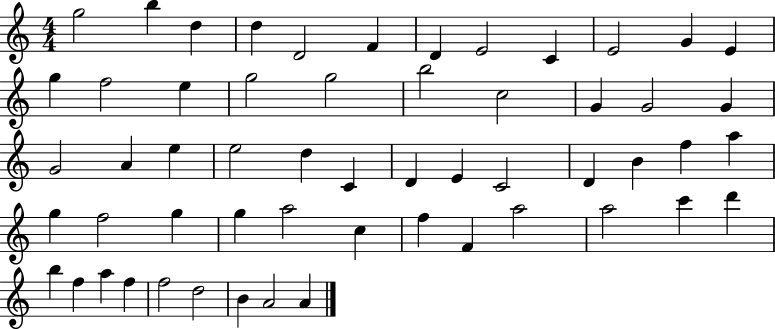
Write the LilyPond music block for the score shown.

{
  \clef treble
  \numericTimeSignature
  \time 4/4
  \key c \major
  g''2 b''4 d''4 | d''4 d'2 f'4 | d'4 e'2 c'4 | e'2 g'4 e'4 | \break g''4 f''2 e''4 | g''2 g''2 | b''2 c''2 | g'4 g'2 g'4 | \break g'2 a'4 e''4 | e''2 d''4 c'4 | d'4 e'4 c'2 | d'4 b'4 f''4 a''4 | \break g''4 f''2 g''4 | g''4 a''2 c''4 | f''4 f'4 a''2 | a''2 c'''4 d'''4 | \break b''4 f''4 a''4 f''4 | f''2 d''2 | b'4 a'2 a'4 | \bar "|."
}